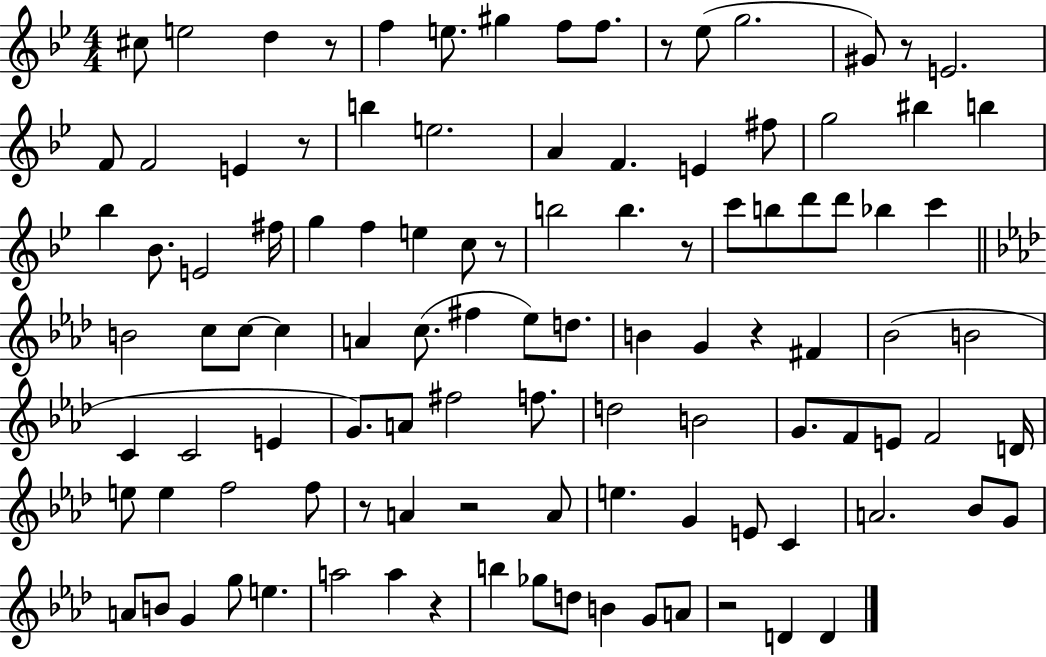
C#5/e E5/h D5/q R/e F5/q E5/e. G#5/q F5/e F5/e. R/e Eb5/e G5/h. G#4/e R/e E4/h. F4/e F4/h E4/q R/e B5/q E5/h. A4/q F4/q. E4/q F#5/e G5/h B#5/q B5/q Bb5/q Bb4/e. E4/h F#5/s G5/q F5/q E5/q C5/e R/e B5/h B5/q. R/e C6/e B5/e D6/e D6/e Bb5/q C6/q B4/h C5/e C5/e C5/q A4/q C5/e. F#5/q Eb5/e D5/e. B4/q G4/q R/q F#4/q Bb4/h B4/h C4/q C4/h E4/q G4/e. A4/e F#5/h F5/e. D5/h B4/h G4/e. F4/e E4/e F4/h D4/s E5/e E5/q F5/h F5/e R/e A4/q R/h A4/e E5/q. G4/q E4/e C4/q A4/h. Bb4/e G4/e A4/e B4/e G4/q G5/e E5/q. A5/h A5/q R/q B5/q Gb5/e D5/e B4/q G4/e A4/e R/h D4/q D4/q